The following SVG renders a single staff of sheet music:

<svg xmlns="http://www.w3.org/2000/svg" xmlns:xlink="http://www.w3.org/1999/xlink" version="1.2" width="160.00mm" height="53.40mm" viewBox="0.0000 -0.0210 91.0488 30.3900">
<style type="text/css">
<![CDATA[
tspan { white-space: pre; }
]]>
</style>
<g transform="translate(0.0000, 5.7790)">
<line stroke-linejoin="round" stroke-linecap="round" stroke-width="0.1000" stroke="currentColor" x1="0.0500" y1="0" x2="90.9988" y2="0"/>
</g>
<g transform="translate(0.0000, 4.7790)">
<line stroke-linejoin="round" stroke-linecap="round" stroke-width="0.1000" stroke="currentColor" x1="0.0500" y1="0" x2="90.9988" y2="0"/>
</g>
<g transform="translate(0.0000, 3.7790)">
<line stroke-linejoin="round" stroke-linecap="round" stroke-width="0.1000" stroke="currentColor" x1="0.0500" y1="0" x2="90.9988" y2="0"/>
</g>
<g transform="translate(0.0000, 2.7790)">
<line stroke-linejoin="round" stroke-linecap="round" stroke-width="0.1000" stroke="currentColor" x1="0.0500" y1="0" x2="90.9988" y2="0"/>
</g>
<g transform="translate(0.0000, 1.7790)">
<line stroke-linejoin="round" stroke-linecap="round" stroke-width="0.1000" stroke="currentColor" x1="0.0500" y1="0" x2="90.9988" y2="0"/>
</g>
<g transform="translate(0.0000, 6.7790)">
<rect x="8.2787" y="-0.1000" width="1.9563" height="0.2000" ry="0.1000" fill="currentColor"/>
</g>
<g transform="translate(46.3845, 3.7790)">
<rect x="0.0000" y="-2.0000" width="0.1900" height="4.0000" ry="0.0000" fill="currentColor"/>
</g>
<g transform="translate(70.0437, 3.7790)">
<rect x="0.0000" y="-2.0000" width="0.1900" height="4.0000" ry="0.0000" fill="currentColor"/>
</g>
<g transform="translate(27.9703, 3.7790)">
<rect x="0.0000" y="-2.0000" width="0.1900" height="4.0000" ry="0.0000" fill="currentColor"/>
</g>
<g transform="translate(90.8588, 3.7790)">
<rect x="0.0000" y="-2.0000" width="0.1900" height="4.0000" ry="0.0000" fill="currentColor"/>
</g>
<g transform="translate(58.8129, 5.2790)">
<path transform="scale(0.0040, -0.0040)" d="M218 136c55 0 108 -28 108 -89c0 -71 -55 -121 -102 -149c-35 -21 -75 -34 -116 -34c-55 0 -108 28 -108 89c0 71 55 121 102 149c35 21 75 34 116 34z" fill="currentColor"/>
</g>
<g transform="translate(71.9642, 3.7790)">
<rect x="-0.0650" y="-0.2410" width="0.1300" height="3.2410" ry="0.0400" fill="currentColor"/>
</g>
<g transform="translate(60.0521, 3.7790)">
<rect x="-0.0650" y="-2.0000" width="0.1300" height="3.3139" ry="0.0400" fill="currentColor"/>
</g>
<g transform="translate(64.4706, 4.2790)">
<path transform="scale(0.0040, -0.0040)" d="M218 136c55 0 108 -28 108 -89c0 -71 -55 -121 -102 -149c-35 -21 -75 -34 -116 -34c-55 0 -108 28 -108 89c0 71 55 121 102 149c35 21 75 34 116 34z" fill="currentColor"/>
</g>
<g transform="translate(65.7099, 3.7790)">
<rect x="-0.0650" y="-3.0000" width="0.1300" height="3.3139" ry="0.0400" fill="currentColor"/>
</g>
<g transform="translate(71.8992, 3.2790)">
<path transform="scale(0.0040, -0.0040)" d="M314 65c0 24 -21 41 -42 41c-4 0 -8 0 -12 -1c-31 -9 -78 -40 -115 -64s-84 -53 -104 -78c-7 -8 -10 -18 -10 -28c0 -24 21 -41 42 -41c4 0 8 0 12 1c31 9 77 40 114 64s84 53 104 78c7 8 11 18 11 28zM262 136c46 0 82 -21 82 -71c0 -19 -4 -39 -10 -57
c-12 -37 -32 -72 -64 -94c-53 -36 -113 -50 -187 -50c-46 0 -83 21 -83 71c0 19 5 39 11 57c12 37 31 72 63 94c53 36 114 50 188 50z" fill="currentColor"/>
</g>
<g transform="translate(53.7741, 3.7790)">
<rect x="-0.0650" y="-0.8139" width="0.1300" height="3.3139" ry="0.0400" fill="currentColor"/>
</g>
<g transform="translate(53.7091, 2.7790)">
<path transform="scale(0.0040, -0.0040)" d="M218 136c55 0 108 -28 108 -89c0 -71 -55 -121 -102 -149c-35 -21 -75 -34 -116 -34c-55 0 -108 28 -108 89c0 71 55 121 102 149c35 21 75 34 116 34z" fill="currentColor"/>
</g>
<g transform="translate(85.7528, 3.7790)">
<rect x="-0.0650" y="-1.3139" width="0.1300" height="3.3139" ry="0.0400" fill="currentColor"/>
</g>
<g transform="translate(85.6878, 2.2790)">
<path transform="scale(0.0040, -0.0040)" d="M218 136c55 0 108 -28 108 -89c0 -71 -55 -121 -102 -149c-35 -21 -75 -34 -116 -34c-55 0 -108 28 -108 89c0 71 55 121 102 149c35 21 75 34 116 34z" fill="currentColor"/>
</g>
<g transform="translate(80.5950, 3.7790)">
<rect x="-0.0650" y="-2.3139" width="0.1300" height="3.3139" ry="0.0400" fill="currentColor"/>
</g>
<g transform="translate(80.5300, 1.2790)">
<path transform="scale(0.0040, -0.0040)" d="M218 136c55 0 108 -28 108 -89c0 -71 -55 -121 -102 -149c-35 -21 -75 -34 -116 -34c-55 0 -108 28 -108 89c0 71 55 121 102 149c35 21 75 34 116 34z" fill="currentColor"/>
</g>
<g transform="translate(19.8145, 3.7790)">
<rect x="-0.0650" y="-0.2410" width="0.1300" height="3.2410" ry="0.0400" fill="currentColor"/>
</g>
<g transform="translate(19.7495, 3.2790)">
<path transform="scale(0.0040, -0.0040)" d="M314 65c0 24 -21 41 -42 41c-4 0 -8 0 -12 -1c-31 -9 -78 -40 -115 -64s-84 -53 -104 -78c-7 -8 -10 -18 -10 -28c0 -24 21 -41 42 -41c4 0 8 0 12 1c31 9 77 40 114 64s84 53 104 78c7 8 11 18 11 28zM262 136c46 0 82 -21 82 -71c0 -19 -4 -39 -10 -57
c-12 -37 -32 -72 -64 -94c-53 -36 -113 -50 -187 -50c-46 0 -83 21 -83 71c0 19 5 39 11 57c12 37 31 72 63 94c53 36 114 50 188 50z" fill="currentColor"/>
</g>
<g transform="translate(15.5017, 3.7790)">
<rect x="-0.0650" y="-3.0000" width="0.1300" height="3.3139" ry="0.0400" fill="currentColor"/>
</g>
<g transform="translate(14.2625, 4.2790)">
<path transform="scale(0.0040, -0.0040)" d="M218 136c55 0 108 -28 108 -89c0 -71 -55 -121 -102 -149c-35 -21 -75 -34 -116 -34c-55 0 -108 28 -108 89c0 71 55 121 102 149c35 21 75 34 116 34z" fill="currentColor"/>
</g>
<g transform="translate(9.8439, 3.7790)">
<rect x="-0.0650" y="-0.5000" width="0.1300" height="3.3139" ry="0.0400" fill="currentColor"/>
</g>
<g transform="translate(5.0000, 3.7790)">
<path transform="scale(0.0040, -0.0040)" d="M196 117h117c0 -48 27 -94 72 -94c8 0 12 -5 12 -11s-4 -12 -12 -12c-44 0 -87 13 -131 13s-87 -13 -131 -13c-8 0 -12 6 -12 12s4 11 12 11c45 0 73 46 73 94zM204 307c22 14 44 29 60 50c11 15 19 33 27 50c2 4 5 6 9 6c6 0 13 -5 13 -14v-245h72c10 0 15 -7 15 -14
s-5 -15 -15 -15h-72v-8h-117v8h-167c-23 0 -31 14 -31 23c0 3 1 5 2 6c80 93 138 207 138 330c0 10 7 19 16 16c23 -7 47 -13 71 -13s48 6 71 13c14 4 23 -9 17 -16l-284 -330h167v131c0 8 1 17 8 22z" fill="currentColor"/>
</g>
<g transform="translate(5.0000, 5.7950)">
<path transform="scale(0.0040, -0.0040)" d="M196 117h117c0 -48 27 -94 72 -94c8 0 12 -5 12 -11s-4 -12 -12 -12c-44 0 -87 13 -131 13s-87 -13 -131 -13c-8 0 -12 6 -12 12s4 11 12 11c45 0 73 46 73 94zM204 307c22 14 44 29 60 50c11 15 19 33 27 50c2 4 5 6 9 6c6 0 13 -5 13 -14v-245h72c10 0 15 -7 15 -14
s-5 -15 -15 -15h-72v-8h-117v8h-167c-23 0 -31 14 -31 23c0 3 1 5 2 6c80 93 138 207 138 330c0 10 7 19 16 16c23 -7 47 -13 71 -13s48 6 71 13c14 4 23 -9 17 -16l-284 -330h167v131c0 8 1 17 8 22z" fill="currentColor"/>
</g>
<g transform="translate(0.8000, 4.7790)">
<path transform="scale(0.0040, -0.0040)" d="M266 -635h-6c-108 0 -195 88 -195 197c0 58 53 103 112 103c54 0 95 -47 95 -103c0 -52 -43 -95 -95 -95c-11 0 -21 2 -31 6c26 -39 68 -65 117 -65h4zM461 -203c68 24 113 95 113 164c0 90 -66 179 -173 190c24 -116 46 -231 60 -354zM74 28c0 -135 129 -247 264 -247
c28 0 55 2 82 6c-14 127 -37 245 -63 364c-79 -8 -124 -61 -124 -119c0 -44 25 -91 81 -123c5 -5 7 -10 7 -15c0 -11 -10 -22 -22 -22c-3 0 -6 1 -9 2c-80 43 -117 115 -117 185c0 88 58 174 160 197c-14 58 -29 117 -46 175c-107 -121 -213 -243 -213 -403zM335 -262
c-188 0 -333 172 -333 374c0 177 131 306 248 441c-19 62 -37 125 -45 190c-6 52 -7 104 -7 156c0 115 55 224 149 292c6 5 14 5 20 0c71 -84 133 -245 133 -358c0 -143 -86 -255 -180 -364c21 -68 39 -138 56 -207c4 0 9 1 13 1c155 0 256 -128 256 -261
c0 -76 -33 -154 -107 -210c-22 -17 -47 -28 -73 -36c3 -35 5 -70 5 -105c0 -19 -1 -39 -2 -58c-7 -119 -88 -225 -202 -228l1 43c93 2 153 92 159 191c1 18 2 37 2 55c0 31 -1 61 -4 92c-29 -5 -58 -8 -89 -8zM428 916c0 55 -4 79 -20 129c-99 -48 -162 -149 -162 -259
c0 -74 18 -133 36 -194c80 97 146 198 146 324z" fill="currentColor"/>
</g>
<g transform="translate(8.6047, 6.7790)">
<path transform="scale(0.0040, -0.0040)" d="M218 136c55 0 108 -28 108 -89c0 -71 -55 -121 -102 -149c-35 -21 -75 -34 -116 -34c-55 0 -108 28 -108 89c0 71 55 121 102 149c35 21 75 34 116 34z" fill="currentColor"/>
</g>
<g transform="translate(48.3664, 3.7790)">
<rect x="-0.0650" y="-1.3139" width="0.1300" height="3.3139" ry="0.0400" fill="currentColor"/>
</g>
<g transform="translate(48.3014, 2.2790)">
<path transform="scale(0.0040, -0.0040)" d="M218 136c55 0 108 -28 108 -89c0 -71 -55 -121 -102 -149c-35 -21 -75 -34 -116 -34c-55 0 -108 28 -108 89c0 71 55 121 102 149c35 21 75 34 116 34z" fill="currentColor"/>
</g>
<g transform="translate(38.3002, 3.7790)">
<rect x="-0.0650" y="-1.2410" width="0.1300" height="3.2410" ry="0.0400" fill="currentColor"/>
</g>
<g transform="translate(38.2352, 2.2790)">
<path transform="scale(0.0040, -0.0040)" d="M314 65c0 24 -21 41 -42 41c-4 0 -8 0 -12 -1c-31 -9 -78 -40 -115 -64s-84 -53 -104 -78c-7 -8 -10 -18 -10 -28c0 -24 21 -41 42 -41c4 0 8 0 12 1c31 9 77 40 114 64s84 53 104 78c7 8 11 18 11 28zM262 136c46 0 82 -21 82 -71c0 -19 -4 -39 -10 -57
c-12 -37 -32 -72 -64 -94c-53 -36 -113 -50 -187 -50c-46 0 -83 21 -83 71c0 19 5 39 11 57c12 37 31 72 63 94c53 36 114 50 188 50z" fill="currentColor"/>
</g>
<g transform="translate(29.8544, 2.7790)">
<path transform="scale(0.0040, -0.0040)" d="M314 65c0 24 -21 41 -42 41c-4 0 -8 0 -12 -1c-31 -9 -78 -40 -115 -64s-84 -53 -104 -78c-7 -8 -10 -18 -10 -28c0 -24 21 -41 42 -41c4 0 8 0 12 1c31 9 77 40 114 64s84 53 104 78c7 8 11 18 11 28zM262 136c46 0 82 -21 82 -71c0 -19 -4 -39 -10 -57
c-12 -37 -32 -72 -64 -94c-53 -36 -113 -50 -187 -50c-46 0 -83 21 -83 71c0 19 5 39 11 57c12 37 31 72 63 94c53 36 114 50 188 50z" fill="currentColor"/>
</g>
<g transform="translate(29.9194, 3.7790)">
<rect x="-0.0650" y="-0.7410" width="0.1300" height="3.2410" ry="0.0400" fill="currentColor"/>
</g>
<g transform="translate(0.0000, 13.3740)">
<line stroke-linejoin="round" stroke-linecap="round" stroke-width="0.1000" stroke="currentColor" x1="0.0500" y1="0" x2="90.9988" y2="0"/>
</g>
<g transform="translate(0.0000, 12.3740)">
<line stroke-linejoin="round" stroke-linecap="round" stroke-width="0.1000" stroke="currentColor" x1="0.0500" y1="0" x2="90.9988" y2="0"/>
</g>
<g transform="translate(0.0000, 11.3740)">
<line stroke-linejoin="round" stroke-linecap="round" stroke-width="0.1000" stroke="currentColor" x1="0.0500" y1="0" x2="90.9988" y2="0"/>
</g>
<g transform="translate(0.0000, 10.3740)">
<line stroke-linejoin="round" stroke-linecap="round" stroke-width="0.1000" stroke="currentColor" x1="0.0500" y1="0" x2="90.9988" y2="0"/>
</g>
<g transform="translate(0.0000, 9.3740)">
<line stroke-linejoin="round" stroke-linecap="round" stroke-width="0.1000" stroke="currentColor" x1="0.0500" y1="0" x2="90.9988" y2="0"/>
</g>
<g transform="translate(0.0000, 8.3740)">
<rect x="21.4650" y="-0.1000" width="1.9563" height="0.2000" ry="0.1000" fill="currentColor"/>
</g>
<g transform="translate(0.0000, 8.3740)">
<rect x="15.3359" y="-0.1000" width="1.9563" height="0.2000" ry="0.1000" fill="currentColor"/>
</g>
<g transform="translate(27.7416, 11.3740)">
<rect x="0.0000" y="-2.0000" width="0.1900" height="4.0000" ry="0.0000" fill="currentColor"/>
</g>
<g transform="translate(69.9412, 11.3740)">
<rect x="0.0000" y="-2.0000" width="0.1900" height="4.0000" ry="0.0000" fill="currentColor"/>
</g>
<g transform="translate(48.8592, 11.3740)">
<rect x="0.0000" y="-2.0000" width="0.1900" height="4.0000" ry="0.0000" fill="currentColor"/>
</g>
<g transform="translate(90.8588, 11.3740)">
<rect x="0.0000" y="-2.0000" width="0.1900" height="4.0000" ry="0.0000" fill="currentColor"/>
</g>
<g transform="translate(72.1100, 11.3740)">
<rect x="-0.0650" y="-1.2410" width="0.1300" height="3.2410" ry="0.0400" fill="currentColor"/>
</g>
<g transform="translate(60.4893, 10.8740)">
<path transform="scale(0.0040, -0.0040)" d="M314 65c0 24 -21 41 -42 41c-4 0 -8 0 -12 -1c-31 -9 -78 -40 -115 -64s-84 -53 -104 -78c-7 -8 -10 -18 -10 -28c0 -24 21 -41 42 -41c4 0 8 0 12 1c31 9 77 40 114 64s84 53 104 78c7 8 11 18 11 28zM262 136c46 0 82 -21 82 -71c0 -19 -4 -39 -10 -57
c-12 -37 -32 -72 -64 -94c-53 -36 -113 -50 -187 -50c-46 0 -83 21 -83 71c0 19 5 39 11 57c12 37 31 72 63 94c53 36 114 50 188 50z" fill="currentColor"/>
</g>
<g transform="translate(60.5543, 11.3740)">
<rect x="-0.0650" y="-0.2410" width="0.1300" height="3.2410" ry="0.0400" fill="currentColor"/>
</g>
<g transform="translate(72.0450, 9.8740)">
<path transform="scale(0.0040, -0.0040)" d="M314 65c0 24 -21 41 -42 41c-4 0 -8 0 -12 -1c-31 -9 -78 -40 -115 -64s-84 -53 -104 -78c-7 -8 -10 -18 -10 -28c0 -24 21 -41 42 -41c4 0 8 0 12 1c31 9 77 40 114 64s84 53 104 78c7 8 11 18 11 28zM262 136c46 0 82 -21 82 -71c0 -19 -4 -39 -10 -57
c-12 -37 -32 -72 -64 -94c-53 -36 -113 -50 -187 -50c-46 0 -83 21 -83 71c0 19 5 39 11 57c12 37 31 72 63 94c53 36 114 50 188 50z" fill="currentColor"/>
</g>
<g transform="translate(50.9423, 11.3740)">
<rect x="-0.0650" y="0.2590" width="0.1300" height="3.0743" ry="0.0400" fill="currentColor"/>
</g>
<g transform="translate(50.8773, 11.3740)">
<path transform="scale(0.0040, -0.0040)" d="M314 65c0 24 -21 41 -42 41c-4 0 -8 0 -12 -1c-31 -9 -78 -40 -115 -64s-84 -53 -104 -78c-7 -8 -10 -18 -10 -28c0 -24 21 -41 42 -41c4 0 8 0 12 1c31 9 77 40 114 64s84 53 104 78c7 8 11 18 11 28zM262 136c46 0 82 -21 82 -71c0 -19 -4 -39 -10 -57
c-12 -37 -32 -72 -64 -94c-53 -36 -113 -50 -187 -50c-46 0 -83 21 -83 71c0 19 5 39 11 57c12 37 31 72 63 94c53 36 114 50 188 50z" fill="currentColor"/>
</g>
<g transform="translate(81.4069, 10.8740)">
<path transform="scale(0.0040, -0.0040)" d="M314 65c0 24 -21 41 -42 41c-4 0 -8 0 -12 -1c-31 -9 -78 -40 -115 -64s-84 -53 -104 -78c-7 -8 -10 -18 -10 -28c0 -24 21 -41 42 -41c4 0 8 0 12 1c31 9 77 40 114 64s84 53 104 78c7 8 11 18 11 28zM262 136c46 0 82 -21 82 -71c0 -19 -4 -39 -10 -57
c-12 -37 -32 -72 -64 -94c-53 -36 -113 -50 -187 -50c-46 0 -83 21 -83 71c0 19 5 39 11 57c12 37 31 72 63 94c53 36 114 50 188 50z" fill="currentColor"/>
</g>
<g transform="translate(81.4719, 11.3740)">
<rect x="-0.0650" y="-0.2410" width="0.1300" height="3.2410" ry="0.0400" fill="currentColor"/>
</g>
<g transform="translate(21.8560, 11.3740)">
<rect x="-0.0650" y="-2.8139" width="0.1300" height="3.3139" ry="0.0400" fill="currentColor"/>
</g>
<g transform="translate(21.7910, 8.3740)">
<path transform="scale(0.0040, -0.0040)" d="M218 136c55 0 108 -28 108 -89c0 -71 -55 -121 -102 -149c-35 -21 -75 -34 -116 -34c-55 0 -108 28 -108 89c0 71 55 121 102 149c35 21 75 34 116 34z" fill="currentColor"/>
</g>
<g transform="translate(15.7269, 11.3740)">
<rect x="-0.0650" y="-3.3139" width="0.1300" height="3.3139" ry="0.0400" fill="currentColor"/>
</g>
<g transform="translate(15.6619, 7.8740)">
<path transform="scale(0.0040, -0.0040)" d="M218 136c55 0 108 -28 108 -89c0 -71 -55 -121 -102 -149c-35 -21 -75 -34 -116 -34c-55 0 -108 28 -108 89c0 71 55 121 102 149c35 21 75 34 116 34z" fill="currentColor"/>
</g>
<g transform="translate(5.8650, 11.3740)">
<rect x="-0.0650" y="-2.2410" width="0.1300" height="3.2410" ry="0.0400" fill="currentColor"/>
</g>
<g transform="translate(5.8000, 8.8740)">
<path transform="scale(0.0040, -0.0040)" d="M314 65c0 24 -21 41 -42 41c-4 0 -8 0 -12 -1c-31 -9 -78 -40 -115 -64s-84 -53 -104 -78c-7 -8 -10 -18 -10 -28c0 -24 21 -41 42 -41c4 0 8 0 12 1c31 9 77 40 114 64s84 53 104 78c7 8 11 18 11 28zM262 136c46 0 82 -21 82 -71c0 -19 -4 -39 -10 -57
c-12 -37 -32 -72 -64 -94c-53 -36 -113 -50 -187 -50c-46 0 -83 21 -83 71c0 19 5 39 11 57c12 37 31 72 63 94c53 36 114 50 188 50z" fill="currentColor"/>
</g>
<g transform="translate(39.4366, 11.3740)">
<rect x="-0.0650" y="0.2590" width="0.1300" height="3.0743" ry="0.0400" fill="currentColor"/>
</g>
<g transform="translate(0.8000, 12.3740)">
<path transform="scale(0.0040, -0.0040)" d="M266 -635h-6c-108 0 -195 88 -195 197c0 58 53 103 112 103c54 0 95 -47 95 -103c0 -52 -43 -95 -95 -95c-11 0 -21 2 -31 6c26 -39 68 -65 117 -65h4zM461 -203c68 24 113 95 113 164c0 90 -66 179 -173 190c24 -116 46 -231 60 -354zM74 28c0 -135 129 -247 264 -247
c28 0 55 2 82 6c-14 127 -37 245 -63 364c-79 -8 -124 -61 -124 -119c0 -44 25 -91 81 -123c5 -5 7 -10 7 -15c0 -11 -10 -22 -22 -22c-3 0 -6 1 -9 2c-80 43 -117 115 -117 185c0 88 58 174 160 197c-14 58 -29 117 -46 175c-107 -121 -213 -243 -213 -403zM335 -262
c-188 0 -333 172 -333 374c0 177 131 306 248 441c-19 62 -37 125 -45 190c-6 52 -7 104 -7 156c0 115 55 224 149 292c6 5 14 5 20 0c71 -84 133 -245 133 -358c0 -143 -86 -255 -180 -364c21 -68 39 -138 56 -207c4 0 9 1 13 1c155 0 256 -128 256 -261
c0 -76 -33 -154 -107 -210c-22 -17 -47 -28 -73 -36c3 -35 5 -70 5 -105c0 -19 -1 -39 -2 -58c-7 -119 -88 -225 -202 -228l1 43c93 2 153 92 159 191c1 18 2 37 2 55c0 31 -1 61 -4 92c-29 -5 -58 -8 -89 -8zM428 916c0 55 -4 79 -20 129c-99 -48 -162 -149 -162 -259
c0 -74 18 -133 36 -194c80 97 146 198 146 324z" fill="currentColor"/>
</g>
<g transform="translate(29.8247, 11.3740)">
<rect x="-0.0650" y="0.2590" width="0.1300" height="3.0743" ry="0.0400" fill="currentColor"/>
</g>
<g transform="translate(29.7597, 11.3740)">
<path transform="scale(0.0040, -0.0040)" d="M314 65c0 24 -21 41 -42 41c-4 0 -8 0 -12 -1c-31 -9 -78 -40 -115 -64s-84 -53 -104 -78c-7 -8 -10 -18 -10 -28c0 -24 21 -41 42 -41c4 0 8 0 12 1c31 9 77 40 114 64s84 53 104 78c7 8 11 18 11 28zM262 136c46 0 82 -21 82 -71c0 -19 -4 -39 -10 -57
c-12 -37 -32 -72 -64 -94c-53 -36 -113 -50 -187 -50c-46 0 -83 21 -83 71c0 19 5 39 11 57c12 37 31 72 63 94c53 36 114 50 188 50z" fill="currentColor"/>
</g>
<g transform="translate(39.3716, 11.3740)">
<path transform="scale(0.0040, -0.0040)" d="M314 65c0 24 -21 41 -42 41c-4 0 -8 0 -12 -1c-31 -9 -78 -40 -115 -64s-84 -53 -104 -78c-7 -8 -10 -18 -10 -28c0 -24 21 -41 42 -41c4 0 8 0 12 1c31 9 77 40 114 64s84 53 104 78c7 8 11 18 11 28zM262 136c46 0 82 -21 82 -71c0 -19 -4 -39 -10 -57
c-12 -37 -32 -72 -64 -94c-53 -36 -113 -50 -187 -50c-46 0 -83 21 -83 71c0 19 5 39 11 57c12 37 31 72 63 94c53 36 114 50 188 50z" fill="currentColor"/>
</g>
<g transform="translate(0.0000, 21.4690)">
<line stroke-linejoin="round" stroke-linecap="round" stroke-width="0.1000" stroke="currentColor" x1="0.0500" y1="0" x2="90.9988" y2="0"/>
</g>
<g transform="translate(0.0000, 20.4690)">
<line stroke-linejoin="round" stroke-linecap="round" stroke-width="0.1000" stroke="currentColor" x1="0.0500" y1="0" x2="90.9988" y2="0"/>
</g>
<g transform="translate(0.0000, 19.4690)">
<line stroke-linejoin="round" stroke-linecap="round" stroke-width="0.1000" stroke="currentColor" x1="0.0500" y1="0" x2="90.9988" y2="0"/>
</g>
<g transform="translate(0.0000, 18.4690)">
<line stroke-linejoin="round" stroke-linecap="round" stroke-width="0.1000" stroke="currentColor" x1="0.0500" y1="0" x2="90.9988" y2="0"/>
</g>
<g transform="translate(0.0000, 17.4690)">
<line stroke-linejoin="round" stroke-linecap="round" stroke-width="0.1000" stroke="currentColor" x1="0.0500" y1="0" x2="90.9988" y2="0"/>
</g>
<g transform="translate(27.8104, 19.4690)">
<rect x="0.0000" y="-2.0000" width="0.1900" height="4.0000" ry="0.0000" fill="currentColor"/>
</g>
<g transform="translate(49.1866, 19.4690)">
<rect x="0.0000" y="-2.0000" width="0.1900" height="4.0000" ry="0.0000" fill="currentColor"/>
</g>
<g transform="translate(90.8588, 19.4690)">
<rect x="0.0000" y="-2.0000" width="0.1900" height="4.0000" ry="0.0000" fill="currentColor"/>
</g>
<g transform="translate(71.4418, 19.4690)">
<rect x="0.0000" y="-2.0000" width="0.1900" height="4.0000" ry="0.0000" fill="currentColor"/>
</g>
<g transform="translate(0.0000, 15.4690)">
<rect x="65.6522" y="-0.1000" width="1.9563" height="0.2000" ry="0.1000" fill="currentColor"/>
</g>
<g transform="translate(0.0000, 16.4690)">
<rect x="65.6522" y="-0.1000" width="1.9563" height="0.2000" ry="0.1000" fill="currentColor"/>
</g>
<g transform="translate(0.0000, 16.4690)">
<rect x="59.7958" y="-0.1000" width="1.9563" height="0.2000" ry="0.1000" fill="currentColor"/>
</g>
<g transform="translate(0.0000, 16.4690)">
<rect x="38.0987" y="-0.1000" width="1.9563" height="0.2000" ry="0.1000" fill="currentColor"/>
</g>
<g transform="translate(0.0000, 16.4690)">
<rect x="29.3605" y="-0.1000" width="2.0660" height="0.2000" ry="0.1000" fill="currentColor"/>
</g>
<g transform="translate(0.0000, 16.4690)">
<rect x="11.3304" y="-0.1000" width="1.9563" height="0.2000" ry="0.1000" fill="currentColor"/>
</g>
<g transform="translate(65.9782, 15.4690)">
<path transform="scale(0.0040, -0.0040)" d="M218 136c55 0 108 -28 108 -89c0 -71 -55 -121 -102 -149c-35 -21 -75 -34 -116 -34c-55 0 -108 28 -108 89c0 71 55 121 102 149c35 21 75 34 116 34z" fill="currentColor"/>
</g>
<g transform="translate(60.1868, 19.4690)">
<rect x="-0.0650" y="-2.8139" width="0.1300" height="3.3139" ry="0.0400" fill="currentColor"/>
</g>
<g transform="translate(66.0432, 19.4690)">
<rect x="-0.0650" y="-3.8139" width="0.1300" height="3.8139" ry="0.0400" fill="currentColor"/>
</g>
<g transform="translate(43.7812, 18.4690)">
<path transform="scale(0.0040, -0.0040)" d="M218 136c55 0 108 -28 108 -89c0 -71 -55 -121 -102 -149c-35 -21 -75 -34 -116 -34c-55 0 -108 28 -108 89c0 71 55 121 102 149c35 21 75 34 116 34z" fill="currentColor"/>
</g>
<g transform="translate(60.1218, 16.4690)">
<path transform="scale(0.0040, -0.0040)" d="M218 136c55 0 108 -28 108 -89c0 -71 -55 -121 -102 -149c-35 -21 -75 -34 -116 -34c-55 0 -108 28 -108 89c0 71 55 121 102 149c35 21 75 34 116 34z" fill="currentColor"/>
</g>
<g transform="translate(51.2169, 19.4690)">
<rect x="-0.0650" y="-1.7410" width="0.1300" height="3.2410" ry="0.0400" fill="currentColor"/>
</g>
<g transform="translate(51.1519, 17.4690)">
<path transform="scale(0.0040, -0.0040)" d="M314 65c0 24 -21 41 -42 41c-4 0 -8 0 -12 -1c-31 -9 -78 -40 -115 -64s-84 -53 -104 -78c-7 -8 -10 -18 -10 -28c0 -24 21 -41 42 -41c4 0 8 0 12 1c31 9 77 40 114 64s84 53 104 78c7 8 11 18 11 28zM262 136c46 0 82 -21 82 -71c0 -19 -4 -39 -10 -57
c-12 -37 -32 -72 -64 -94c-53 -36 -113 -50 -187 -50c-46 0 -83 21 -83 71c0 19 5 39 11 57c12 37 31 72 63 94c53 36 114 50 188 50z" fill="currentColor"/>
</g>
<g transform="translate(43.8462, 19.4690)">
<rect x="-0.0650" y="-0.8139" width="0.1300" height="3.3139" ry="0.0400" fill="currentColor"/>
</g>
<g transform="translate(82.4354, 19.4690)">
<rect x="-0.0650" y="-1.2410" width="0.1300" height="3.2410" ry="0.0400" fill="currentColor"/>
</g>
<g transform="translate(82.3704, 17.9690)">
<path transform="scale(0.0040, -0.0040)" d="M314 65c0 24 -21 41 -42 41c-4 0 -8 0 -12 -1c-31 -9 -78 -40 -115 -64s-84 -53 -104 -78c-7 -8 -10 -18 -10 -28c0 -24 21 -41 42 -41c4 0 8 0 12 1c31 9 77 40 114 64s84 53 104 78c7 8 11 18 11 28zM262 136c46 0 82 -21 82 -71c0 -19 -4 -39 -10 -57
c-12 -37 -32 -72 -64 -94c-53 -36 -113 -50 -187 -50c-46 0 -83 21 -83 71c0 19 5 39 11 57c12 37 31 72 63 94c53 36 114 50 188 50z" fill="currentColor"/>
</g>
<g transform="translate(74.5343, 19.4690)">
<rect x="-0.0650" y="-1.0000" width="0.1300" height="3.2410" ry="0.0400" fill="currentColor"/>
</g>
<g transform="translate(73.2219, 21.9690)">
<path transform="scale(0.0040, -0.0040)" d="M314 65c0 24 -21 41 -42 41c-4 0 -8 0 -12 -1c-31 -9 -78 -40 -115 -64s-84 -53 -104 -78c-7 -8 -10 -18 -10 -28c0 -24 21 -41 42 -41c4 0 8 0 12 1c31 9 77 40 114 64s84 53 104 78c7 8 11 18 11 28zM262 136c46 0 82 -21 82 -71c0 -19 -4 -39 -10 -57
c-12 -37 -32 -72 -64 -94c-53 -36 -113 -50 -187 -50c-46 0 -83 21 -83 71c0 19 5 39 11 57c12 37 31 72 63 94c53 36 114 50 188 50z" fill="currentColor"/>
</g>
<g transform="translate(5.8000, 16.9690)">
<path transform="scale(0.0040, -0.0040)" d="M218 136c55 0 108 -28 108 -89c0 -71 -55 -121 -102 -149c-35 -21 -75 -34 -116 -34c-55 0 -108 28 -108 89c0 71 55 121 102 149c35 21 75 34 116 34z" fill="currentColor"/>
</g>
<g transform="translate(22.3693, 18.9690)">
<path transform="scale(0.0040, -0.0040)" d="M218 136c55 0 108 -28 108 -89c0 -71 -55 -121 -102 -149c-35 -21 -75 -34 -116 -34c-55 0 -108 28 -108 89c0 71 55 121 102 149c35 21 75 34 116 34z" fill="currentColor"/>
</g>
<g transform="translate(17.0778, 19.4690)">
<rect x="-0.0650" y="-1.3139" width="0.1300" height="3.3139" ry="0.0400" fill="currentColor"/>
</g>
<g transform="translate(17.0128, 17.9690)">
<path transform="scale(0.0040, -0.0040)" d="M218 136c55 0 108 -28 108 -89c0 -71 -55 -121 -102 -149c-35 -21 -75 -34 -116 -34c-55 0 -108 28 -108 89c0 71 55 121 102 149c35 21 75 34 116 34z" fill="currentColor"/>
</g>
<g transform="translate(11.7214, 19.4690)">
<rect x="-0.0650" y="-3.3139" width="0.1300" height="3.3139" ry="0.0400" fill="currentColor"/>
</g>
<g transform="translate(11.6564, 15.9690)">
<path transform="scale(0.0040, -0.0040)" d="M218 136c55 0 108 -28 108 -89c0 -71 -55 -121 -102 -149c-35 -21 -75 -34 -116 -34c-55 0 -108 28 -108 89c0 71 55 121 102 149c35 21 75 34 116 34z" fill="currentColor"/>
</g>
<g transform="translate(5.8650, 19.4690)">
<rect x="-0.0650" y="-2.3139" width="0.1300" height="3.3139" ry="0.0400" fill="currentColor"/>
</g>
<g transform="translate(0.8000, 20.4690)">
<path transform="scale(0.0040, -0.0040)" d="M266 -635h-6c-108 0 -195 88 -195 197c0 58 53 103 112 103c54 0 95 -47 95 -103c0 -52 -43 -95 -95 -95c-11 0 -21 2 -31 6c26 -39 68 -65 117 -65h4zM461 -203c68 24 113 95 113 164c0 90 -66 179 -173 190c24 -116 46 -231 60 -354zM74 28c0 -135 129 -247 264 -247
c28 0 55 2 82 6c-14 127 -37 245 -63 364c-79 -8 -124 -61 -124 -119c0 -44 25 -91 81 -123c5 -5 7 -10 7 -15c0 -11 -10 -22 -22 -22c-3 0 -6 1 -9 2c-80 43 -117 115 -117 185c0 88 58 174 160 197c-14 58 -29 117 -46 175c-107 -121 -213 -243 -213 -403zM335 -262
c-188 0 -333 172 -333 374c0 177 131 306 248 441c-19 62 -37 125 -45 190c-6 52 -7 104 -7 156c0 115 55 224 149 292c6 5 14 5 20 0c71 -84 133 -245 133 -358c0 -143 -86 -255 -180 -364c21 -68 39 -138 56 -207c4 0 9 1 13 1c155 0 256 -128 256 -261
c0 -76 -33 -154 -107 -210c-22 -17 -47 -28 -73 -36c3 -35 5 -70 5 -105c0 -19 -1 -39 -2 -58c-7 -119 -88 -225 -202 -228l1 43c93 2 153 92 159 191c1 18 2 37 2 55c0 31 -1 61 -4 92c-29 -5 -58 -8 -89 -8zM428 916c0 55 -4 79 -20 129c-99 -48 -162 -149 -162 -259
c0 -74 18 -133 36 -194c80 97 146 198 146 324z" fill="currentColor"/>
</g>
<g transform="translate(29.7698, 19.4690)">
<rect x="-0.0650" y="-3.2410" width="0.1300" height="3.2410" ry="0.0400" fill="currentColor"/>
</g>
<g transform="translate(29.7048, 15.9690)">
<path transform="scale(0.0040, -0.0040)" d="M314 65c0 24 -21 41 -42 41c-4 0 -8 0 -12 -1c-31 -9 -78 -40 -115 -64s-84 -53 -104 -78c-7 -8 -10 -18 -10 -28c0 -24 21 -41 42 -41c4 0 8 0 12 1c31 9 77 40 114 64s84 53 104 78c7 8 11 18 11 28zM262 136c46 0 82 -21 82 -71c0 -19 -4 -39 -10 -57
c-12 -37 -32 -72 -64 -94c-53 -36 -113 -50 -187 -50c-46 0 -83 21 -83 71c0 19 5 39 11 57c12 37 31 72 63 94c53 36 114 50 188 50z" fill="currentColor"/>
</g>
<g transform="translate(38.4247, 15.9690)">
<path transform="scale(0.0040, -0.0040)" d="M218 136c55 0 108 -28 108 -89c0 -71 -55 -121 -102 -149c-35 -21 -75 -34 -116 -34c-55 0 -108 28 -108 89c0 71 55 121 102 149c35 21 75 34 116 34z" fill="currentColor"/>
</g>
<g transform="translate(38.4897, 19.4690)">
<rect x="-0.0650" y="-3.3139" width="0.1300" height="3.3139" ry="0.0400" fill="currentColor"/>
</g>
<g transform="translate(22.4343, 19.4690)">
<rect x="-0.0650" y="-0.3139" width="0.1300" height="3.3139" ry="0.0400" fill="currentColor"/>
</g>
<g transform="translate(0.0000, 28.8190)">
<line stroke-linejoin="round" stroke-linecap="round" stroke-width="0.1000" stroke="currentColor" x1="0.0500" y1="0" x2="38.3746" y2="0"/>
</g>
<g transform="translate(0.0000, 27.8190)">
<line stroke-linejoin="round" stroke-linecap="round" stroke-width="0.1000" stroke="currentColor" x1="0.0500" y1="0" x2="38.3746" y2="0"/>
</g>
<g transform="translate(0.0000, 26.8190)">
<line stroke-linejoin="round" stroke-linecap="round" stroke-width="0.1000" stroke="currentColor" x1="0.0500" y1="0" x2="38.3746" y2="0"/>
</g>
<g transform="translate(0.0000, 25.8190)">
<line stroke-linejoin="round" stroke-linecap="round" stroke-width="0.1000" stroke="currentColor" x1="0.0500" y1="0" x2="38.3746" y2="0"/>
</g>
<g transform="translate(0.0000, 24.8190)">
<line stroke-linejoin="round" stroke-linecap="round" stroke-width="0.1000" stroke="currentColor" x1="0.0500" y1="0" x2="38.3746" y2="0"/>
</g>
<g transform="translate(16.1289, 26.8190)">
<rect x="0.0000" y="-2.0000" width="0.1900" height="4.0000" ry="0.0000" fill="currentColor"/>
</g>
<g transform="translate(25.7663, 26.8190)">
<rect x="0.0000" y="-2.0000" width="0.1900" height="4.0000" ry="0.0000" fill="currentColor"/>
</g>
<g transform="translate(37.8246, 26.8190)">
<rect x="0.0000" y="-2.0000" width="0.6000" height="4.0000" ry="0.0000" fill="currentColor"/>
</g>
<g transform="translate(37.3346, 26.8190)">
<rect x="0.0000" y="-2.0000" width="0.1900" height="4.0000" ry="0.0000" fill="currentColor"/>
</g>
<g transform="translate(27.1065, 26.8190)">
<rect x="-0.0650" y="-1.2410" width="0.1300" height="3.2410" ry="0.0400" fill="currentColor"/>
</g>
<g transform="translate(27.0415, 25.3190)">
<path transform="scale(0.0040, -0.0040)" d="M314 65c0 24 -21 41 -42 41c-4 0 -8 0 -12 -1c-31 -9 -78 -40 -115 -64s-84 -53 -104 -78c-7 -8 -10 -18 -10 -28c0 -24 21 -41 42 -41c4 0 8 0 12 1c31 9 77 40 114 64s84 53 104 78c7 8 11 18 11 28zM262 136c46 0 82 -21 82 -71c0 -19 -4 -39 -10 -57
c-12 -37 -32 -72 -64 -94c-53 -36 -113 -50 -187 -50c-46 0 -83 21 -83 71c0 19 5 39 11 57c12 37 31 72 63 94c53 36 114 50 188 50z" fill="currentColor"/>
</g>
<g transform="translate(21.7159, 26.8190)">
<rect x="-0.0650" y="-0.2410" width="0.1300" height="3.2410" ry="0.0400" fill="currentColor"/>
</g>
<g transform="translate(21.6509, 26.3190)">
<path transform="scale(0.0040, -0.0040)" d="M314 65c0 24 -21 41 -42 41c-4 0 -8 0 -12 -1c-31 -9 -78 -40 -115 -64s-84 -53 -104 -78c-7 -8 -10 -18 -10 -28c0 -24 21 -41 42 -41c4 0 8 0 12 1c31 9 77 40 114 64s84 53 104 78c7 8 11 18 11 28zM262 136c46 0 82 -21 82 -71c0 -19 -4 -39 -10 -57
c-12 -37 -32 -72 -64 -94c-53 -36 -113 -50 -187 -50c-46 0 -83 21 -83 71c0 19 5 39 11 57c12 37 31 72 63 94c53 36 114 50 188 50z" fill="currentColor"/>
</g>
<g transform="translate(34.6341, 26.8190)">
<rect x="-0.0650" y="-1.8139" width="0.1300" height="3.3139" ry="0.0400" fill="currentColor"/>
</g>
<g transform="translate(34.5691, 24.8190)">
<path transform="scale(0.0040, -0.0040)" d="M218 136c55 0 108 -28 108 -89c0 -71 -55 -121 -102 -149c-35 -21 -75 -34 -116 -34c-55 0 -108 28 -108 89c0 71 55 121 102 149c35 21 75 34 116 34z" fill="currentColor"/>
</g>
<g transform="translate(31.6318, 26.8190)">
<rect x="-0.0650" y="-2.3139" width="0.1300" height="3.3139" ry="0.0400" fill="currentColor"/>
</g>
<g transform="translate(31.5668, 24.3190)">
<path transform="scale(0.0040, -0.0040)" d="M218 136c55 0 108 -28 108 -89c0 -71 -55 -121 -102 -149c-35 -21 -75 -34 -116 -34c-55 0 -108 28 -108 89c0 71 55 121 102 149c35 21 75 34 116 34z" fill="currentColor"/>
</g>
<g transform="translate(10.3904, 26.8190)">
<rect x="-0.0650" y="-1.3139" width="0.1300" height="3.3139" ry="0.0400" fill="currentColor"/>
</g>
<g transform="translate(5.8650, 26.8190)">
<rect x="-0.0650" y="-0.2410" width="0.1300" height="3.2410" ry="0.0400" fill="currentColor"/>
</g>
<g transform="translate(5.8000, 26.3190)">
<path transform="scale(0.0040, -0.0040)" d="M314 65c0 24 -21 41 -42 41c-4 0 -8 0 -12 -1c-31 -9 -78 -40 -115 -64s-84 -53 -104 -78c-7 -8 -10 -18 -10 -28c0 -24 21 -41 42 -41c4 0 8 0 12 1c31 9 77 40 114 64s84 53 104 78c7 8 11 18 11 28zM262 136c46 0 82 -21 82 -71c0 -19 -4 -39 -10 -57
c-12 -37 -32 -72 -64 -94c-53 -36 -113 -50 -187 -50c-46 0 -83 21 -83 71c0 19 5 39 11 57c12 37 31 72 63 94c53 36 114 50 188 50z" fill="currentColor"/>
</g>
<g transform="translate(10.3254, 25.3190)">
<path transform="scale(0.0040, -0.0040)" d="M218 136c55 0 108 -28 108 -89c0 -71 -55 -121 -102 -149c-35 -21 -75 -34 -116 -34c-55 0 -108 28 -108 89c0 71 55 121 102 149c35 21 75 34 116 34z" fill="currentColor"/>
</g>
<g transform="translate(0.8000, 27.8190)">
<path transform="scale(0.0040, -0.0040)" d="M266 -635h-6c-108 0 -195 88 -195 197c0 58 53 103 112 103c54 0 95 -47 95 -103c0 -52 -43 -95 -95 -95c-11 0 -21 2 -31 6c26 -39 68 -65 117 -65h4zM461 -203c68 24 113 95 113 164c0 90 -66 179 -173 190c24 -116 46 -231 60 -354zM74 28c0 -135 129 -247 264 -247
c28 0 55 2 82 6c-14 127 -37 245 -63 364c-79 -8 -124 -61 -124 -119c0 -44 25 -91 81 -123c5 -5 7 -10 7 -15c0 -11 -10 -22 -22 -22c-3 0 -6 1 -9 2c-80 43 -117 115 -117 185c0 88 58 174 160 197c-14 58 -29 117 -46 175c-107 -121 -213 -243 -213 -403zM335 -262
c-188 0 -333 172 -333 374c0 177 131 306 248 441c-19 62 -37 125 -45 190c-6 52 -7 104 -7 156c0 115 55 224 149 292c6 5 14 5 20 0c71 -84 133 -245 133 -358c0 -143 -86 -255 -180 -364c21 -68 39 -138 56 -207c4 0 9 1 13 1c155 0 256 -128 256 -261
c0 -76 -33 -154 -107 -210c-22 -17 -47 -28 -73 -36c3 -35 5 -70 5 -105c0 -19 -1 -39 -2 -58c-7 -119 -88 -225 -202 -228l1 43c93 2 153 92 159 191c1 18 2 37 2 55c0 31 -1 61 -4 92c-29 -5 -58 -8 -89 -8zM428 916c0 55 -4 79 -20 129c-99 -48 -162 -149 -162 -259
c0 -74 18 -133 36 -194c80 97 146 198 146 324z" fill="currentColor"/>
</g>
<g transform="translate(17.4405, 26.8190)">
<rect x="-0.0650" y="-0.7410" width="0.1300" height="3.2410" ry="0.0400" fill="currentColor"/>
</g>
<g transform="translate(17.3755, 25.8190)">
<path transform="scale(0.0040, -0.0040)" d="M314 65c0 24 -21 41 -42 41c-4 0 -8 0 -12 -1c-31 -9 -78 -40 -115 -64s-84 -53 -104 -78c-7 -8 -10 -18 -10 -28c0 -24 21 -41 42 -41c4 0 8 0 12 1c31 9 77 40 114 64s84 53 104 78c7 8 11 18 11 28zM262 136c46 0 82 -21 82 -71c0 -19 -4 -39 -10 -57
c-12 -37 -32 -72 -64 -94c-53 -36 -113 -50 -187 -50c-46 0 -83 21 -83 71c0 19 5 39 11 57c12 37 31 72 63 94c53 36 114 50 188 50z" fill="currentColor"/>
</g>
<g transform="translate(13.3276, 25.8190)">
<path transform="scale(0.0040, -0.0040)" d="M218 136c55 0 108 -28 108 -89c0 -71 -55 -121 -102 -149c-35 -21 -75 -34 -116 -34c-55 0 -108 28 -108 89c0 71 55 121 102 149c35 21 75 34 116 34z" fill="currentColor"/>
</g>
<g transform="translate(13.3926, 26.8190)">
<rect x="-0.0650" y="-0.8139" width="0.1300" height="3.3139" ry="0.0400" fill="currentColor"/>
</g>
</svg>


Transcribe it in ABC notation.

X:1
T:
M:4/4
L:1/8
K:C
C2 A2 c4 | d4 e4 | e2 d2 F2 A2 | c4 g2 e2 |
g4 b2 a2 | B4 B4 | B4 c4 | e4 c4 |
g2 b2 e2 c2 | b4 b2 d2 | f4 a2 c'2 | D4 e4 |
c4 e2 d2 | d4 c4 | e4 g2 f2 |]